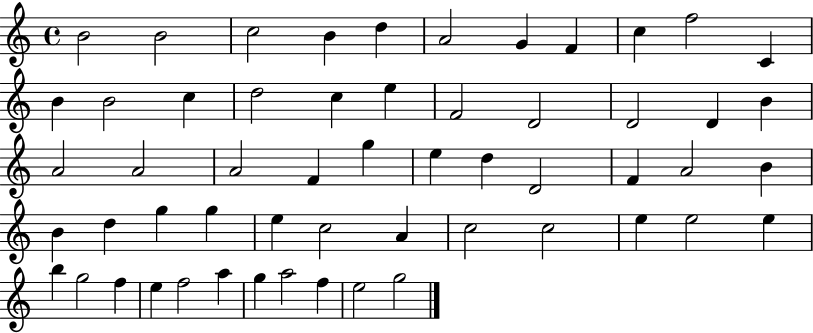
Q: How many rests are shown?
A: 0